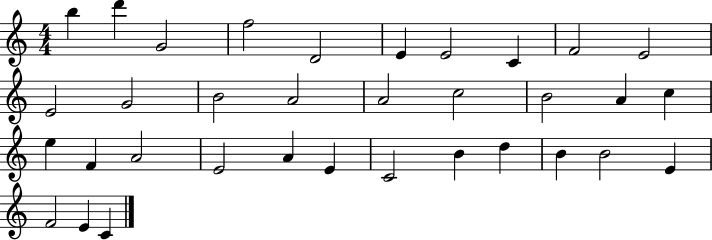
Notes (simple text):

B5/q D6/q G4/h F5/h D4/h E4/q E4/h C4/q F4/h E4/h E4/h G4/h B4/h A4/h A4/h C5/h B4/h A4/q C5/q E5/q F4/q A4/h E4/h A4/q E4/q C4/h B4/q D5/q B4/q B4/h E4/q F4/h E4/q C4/q